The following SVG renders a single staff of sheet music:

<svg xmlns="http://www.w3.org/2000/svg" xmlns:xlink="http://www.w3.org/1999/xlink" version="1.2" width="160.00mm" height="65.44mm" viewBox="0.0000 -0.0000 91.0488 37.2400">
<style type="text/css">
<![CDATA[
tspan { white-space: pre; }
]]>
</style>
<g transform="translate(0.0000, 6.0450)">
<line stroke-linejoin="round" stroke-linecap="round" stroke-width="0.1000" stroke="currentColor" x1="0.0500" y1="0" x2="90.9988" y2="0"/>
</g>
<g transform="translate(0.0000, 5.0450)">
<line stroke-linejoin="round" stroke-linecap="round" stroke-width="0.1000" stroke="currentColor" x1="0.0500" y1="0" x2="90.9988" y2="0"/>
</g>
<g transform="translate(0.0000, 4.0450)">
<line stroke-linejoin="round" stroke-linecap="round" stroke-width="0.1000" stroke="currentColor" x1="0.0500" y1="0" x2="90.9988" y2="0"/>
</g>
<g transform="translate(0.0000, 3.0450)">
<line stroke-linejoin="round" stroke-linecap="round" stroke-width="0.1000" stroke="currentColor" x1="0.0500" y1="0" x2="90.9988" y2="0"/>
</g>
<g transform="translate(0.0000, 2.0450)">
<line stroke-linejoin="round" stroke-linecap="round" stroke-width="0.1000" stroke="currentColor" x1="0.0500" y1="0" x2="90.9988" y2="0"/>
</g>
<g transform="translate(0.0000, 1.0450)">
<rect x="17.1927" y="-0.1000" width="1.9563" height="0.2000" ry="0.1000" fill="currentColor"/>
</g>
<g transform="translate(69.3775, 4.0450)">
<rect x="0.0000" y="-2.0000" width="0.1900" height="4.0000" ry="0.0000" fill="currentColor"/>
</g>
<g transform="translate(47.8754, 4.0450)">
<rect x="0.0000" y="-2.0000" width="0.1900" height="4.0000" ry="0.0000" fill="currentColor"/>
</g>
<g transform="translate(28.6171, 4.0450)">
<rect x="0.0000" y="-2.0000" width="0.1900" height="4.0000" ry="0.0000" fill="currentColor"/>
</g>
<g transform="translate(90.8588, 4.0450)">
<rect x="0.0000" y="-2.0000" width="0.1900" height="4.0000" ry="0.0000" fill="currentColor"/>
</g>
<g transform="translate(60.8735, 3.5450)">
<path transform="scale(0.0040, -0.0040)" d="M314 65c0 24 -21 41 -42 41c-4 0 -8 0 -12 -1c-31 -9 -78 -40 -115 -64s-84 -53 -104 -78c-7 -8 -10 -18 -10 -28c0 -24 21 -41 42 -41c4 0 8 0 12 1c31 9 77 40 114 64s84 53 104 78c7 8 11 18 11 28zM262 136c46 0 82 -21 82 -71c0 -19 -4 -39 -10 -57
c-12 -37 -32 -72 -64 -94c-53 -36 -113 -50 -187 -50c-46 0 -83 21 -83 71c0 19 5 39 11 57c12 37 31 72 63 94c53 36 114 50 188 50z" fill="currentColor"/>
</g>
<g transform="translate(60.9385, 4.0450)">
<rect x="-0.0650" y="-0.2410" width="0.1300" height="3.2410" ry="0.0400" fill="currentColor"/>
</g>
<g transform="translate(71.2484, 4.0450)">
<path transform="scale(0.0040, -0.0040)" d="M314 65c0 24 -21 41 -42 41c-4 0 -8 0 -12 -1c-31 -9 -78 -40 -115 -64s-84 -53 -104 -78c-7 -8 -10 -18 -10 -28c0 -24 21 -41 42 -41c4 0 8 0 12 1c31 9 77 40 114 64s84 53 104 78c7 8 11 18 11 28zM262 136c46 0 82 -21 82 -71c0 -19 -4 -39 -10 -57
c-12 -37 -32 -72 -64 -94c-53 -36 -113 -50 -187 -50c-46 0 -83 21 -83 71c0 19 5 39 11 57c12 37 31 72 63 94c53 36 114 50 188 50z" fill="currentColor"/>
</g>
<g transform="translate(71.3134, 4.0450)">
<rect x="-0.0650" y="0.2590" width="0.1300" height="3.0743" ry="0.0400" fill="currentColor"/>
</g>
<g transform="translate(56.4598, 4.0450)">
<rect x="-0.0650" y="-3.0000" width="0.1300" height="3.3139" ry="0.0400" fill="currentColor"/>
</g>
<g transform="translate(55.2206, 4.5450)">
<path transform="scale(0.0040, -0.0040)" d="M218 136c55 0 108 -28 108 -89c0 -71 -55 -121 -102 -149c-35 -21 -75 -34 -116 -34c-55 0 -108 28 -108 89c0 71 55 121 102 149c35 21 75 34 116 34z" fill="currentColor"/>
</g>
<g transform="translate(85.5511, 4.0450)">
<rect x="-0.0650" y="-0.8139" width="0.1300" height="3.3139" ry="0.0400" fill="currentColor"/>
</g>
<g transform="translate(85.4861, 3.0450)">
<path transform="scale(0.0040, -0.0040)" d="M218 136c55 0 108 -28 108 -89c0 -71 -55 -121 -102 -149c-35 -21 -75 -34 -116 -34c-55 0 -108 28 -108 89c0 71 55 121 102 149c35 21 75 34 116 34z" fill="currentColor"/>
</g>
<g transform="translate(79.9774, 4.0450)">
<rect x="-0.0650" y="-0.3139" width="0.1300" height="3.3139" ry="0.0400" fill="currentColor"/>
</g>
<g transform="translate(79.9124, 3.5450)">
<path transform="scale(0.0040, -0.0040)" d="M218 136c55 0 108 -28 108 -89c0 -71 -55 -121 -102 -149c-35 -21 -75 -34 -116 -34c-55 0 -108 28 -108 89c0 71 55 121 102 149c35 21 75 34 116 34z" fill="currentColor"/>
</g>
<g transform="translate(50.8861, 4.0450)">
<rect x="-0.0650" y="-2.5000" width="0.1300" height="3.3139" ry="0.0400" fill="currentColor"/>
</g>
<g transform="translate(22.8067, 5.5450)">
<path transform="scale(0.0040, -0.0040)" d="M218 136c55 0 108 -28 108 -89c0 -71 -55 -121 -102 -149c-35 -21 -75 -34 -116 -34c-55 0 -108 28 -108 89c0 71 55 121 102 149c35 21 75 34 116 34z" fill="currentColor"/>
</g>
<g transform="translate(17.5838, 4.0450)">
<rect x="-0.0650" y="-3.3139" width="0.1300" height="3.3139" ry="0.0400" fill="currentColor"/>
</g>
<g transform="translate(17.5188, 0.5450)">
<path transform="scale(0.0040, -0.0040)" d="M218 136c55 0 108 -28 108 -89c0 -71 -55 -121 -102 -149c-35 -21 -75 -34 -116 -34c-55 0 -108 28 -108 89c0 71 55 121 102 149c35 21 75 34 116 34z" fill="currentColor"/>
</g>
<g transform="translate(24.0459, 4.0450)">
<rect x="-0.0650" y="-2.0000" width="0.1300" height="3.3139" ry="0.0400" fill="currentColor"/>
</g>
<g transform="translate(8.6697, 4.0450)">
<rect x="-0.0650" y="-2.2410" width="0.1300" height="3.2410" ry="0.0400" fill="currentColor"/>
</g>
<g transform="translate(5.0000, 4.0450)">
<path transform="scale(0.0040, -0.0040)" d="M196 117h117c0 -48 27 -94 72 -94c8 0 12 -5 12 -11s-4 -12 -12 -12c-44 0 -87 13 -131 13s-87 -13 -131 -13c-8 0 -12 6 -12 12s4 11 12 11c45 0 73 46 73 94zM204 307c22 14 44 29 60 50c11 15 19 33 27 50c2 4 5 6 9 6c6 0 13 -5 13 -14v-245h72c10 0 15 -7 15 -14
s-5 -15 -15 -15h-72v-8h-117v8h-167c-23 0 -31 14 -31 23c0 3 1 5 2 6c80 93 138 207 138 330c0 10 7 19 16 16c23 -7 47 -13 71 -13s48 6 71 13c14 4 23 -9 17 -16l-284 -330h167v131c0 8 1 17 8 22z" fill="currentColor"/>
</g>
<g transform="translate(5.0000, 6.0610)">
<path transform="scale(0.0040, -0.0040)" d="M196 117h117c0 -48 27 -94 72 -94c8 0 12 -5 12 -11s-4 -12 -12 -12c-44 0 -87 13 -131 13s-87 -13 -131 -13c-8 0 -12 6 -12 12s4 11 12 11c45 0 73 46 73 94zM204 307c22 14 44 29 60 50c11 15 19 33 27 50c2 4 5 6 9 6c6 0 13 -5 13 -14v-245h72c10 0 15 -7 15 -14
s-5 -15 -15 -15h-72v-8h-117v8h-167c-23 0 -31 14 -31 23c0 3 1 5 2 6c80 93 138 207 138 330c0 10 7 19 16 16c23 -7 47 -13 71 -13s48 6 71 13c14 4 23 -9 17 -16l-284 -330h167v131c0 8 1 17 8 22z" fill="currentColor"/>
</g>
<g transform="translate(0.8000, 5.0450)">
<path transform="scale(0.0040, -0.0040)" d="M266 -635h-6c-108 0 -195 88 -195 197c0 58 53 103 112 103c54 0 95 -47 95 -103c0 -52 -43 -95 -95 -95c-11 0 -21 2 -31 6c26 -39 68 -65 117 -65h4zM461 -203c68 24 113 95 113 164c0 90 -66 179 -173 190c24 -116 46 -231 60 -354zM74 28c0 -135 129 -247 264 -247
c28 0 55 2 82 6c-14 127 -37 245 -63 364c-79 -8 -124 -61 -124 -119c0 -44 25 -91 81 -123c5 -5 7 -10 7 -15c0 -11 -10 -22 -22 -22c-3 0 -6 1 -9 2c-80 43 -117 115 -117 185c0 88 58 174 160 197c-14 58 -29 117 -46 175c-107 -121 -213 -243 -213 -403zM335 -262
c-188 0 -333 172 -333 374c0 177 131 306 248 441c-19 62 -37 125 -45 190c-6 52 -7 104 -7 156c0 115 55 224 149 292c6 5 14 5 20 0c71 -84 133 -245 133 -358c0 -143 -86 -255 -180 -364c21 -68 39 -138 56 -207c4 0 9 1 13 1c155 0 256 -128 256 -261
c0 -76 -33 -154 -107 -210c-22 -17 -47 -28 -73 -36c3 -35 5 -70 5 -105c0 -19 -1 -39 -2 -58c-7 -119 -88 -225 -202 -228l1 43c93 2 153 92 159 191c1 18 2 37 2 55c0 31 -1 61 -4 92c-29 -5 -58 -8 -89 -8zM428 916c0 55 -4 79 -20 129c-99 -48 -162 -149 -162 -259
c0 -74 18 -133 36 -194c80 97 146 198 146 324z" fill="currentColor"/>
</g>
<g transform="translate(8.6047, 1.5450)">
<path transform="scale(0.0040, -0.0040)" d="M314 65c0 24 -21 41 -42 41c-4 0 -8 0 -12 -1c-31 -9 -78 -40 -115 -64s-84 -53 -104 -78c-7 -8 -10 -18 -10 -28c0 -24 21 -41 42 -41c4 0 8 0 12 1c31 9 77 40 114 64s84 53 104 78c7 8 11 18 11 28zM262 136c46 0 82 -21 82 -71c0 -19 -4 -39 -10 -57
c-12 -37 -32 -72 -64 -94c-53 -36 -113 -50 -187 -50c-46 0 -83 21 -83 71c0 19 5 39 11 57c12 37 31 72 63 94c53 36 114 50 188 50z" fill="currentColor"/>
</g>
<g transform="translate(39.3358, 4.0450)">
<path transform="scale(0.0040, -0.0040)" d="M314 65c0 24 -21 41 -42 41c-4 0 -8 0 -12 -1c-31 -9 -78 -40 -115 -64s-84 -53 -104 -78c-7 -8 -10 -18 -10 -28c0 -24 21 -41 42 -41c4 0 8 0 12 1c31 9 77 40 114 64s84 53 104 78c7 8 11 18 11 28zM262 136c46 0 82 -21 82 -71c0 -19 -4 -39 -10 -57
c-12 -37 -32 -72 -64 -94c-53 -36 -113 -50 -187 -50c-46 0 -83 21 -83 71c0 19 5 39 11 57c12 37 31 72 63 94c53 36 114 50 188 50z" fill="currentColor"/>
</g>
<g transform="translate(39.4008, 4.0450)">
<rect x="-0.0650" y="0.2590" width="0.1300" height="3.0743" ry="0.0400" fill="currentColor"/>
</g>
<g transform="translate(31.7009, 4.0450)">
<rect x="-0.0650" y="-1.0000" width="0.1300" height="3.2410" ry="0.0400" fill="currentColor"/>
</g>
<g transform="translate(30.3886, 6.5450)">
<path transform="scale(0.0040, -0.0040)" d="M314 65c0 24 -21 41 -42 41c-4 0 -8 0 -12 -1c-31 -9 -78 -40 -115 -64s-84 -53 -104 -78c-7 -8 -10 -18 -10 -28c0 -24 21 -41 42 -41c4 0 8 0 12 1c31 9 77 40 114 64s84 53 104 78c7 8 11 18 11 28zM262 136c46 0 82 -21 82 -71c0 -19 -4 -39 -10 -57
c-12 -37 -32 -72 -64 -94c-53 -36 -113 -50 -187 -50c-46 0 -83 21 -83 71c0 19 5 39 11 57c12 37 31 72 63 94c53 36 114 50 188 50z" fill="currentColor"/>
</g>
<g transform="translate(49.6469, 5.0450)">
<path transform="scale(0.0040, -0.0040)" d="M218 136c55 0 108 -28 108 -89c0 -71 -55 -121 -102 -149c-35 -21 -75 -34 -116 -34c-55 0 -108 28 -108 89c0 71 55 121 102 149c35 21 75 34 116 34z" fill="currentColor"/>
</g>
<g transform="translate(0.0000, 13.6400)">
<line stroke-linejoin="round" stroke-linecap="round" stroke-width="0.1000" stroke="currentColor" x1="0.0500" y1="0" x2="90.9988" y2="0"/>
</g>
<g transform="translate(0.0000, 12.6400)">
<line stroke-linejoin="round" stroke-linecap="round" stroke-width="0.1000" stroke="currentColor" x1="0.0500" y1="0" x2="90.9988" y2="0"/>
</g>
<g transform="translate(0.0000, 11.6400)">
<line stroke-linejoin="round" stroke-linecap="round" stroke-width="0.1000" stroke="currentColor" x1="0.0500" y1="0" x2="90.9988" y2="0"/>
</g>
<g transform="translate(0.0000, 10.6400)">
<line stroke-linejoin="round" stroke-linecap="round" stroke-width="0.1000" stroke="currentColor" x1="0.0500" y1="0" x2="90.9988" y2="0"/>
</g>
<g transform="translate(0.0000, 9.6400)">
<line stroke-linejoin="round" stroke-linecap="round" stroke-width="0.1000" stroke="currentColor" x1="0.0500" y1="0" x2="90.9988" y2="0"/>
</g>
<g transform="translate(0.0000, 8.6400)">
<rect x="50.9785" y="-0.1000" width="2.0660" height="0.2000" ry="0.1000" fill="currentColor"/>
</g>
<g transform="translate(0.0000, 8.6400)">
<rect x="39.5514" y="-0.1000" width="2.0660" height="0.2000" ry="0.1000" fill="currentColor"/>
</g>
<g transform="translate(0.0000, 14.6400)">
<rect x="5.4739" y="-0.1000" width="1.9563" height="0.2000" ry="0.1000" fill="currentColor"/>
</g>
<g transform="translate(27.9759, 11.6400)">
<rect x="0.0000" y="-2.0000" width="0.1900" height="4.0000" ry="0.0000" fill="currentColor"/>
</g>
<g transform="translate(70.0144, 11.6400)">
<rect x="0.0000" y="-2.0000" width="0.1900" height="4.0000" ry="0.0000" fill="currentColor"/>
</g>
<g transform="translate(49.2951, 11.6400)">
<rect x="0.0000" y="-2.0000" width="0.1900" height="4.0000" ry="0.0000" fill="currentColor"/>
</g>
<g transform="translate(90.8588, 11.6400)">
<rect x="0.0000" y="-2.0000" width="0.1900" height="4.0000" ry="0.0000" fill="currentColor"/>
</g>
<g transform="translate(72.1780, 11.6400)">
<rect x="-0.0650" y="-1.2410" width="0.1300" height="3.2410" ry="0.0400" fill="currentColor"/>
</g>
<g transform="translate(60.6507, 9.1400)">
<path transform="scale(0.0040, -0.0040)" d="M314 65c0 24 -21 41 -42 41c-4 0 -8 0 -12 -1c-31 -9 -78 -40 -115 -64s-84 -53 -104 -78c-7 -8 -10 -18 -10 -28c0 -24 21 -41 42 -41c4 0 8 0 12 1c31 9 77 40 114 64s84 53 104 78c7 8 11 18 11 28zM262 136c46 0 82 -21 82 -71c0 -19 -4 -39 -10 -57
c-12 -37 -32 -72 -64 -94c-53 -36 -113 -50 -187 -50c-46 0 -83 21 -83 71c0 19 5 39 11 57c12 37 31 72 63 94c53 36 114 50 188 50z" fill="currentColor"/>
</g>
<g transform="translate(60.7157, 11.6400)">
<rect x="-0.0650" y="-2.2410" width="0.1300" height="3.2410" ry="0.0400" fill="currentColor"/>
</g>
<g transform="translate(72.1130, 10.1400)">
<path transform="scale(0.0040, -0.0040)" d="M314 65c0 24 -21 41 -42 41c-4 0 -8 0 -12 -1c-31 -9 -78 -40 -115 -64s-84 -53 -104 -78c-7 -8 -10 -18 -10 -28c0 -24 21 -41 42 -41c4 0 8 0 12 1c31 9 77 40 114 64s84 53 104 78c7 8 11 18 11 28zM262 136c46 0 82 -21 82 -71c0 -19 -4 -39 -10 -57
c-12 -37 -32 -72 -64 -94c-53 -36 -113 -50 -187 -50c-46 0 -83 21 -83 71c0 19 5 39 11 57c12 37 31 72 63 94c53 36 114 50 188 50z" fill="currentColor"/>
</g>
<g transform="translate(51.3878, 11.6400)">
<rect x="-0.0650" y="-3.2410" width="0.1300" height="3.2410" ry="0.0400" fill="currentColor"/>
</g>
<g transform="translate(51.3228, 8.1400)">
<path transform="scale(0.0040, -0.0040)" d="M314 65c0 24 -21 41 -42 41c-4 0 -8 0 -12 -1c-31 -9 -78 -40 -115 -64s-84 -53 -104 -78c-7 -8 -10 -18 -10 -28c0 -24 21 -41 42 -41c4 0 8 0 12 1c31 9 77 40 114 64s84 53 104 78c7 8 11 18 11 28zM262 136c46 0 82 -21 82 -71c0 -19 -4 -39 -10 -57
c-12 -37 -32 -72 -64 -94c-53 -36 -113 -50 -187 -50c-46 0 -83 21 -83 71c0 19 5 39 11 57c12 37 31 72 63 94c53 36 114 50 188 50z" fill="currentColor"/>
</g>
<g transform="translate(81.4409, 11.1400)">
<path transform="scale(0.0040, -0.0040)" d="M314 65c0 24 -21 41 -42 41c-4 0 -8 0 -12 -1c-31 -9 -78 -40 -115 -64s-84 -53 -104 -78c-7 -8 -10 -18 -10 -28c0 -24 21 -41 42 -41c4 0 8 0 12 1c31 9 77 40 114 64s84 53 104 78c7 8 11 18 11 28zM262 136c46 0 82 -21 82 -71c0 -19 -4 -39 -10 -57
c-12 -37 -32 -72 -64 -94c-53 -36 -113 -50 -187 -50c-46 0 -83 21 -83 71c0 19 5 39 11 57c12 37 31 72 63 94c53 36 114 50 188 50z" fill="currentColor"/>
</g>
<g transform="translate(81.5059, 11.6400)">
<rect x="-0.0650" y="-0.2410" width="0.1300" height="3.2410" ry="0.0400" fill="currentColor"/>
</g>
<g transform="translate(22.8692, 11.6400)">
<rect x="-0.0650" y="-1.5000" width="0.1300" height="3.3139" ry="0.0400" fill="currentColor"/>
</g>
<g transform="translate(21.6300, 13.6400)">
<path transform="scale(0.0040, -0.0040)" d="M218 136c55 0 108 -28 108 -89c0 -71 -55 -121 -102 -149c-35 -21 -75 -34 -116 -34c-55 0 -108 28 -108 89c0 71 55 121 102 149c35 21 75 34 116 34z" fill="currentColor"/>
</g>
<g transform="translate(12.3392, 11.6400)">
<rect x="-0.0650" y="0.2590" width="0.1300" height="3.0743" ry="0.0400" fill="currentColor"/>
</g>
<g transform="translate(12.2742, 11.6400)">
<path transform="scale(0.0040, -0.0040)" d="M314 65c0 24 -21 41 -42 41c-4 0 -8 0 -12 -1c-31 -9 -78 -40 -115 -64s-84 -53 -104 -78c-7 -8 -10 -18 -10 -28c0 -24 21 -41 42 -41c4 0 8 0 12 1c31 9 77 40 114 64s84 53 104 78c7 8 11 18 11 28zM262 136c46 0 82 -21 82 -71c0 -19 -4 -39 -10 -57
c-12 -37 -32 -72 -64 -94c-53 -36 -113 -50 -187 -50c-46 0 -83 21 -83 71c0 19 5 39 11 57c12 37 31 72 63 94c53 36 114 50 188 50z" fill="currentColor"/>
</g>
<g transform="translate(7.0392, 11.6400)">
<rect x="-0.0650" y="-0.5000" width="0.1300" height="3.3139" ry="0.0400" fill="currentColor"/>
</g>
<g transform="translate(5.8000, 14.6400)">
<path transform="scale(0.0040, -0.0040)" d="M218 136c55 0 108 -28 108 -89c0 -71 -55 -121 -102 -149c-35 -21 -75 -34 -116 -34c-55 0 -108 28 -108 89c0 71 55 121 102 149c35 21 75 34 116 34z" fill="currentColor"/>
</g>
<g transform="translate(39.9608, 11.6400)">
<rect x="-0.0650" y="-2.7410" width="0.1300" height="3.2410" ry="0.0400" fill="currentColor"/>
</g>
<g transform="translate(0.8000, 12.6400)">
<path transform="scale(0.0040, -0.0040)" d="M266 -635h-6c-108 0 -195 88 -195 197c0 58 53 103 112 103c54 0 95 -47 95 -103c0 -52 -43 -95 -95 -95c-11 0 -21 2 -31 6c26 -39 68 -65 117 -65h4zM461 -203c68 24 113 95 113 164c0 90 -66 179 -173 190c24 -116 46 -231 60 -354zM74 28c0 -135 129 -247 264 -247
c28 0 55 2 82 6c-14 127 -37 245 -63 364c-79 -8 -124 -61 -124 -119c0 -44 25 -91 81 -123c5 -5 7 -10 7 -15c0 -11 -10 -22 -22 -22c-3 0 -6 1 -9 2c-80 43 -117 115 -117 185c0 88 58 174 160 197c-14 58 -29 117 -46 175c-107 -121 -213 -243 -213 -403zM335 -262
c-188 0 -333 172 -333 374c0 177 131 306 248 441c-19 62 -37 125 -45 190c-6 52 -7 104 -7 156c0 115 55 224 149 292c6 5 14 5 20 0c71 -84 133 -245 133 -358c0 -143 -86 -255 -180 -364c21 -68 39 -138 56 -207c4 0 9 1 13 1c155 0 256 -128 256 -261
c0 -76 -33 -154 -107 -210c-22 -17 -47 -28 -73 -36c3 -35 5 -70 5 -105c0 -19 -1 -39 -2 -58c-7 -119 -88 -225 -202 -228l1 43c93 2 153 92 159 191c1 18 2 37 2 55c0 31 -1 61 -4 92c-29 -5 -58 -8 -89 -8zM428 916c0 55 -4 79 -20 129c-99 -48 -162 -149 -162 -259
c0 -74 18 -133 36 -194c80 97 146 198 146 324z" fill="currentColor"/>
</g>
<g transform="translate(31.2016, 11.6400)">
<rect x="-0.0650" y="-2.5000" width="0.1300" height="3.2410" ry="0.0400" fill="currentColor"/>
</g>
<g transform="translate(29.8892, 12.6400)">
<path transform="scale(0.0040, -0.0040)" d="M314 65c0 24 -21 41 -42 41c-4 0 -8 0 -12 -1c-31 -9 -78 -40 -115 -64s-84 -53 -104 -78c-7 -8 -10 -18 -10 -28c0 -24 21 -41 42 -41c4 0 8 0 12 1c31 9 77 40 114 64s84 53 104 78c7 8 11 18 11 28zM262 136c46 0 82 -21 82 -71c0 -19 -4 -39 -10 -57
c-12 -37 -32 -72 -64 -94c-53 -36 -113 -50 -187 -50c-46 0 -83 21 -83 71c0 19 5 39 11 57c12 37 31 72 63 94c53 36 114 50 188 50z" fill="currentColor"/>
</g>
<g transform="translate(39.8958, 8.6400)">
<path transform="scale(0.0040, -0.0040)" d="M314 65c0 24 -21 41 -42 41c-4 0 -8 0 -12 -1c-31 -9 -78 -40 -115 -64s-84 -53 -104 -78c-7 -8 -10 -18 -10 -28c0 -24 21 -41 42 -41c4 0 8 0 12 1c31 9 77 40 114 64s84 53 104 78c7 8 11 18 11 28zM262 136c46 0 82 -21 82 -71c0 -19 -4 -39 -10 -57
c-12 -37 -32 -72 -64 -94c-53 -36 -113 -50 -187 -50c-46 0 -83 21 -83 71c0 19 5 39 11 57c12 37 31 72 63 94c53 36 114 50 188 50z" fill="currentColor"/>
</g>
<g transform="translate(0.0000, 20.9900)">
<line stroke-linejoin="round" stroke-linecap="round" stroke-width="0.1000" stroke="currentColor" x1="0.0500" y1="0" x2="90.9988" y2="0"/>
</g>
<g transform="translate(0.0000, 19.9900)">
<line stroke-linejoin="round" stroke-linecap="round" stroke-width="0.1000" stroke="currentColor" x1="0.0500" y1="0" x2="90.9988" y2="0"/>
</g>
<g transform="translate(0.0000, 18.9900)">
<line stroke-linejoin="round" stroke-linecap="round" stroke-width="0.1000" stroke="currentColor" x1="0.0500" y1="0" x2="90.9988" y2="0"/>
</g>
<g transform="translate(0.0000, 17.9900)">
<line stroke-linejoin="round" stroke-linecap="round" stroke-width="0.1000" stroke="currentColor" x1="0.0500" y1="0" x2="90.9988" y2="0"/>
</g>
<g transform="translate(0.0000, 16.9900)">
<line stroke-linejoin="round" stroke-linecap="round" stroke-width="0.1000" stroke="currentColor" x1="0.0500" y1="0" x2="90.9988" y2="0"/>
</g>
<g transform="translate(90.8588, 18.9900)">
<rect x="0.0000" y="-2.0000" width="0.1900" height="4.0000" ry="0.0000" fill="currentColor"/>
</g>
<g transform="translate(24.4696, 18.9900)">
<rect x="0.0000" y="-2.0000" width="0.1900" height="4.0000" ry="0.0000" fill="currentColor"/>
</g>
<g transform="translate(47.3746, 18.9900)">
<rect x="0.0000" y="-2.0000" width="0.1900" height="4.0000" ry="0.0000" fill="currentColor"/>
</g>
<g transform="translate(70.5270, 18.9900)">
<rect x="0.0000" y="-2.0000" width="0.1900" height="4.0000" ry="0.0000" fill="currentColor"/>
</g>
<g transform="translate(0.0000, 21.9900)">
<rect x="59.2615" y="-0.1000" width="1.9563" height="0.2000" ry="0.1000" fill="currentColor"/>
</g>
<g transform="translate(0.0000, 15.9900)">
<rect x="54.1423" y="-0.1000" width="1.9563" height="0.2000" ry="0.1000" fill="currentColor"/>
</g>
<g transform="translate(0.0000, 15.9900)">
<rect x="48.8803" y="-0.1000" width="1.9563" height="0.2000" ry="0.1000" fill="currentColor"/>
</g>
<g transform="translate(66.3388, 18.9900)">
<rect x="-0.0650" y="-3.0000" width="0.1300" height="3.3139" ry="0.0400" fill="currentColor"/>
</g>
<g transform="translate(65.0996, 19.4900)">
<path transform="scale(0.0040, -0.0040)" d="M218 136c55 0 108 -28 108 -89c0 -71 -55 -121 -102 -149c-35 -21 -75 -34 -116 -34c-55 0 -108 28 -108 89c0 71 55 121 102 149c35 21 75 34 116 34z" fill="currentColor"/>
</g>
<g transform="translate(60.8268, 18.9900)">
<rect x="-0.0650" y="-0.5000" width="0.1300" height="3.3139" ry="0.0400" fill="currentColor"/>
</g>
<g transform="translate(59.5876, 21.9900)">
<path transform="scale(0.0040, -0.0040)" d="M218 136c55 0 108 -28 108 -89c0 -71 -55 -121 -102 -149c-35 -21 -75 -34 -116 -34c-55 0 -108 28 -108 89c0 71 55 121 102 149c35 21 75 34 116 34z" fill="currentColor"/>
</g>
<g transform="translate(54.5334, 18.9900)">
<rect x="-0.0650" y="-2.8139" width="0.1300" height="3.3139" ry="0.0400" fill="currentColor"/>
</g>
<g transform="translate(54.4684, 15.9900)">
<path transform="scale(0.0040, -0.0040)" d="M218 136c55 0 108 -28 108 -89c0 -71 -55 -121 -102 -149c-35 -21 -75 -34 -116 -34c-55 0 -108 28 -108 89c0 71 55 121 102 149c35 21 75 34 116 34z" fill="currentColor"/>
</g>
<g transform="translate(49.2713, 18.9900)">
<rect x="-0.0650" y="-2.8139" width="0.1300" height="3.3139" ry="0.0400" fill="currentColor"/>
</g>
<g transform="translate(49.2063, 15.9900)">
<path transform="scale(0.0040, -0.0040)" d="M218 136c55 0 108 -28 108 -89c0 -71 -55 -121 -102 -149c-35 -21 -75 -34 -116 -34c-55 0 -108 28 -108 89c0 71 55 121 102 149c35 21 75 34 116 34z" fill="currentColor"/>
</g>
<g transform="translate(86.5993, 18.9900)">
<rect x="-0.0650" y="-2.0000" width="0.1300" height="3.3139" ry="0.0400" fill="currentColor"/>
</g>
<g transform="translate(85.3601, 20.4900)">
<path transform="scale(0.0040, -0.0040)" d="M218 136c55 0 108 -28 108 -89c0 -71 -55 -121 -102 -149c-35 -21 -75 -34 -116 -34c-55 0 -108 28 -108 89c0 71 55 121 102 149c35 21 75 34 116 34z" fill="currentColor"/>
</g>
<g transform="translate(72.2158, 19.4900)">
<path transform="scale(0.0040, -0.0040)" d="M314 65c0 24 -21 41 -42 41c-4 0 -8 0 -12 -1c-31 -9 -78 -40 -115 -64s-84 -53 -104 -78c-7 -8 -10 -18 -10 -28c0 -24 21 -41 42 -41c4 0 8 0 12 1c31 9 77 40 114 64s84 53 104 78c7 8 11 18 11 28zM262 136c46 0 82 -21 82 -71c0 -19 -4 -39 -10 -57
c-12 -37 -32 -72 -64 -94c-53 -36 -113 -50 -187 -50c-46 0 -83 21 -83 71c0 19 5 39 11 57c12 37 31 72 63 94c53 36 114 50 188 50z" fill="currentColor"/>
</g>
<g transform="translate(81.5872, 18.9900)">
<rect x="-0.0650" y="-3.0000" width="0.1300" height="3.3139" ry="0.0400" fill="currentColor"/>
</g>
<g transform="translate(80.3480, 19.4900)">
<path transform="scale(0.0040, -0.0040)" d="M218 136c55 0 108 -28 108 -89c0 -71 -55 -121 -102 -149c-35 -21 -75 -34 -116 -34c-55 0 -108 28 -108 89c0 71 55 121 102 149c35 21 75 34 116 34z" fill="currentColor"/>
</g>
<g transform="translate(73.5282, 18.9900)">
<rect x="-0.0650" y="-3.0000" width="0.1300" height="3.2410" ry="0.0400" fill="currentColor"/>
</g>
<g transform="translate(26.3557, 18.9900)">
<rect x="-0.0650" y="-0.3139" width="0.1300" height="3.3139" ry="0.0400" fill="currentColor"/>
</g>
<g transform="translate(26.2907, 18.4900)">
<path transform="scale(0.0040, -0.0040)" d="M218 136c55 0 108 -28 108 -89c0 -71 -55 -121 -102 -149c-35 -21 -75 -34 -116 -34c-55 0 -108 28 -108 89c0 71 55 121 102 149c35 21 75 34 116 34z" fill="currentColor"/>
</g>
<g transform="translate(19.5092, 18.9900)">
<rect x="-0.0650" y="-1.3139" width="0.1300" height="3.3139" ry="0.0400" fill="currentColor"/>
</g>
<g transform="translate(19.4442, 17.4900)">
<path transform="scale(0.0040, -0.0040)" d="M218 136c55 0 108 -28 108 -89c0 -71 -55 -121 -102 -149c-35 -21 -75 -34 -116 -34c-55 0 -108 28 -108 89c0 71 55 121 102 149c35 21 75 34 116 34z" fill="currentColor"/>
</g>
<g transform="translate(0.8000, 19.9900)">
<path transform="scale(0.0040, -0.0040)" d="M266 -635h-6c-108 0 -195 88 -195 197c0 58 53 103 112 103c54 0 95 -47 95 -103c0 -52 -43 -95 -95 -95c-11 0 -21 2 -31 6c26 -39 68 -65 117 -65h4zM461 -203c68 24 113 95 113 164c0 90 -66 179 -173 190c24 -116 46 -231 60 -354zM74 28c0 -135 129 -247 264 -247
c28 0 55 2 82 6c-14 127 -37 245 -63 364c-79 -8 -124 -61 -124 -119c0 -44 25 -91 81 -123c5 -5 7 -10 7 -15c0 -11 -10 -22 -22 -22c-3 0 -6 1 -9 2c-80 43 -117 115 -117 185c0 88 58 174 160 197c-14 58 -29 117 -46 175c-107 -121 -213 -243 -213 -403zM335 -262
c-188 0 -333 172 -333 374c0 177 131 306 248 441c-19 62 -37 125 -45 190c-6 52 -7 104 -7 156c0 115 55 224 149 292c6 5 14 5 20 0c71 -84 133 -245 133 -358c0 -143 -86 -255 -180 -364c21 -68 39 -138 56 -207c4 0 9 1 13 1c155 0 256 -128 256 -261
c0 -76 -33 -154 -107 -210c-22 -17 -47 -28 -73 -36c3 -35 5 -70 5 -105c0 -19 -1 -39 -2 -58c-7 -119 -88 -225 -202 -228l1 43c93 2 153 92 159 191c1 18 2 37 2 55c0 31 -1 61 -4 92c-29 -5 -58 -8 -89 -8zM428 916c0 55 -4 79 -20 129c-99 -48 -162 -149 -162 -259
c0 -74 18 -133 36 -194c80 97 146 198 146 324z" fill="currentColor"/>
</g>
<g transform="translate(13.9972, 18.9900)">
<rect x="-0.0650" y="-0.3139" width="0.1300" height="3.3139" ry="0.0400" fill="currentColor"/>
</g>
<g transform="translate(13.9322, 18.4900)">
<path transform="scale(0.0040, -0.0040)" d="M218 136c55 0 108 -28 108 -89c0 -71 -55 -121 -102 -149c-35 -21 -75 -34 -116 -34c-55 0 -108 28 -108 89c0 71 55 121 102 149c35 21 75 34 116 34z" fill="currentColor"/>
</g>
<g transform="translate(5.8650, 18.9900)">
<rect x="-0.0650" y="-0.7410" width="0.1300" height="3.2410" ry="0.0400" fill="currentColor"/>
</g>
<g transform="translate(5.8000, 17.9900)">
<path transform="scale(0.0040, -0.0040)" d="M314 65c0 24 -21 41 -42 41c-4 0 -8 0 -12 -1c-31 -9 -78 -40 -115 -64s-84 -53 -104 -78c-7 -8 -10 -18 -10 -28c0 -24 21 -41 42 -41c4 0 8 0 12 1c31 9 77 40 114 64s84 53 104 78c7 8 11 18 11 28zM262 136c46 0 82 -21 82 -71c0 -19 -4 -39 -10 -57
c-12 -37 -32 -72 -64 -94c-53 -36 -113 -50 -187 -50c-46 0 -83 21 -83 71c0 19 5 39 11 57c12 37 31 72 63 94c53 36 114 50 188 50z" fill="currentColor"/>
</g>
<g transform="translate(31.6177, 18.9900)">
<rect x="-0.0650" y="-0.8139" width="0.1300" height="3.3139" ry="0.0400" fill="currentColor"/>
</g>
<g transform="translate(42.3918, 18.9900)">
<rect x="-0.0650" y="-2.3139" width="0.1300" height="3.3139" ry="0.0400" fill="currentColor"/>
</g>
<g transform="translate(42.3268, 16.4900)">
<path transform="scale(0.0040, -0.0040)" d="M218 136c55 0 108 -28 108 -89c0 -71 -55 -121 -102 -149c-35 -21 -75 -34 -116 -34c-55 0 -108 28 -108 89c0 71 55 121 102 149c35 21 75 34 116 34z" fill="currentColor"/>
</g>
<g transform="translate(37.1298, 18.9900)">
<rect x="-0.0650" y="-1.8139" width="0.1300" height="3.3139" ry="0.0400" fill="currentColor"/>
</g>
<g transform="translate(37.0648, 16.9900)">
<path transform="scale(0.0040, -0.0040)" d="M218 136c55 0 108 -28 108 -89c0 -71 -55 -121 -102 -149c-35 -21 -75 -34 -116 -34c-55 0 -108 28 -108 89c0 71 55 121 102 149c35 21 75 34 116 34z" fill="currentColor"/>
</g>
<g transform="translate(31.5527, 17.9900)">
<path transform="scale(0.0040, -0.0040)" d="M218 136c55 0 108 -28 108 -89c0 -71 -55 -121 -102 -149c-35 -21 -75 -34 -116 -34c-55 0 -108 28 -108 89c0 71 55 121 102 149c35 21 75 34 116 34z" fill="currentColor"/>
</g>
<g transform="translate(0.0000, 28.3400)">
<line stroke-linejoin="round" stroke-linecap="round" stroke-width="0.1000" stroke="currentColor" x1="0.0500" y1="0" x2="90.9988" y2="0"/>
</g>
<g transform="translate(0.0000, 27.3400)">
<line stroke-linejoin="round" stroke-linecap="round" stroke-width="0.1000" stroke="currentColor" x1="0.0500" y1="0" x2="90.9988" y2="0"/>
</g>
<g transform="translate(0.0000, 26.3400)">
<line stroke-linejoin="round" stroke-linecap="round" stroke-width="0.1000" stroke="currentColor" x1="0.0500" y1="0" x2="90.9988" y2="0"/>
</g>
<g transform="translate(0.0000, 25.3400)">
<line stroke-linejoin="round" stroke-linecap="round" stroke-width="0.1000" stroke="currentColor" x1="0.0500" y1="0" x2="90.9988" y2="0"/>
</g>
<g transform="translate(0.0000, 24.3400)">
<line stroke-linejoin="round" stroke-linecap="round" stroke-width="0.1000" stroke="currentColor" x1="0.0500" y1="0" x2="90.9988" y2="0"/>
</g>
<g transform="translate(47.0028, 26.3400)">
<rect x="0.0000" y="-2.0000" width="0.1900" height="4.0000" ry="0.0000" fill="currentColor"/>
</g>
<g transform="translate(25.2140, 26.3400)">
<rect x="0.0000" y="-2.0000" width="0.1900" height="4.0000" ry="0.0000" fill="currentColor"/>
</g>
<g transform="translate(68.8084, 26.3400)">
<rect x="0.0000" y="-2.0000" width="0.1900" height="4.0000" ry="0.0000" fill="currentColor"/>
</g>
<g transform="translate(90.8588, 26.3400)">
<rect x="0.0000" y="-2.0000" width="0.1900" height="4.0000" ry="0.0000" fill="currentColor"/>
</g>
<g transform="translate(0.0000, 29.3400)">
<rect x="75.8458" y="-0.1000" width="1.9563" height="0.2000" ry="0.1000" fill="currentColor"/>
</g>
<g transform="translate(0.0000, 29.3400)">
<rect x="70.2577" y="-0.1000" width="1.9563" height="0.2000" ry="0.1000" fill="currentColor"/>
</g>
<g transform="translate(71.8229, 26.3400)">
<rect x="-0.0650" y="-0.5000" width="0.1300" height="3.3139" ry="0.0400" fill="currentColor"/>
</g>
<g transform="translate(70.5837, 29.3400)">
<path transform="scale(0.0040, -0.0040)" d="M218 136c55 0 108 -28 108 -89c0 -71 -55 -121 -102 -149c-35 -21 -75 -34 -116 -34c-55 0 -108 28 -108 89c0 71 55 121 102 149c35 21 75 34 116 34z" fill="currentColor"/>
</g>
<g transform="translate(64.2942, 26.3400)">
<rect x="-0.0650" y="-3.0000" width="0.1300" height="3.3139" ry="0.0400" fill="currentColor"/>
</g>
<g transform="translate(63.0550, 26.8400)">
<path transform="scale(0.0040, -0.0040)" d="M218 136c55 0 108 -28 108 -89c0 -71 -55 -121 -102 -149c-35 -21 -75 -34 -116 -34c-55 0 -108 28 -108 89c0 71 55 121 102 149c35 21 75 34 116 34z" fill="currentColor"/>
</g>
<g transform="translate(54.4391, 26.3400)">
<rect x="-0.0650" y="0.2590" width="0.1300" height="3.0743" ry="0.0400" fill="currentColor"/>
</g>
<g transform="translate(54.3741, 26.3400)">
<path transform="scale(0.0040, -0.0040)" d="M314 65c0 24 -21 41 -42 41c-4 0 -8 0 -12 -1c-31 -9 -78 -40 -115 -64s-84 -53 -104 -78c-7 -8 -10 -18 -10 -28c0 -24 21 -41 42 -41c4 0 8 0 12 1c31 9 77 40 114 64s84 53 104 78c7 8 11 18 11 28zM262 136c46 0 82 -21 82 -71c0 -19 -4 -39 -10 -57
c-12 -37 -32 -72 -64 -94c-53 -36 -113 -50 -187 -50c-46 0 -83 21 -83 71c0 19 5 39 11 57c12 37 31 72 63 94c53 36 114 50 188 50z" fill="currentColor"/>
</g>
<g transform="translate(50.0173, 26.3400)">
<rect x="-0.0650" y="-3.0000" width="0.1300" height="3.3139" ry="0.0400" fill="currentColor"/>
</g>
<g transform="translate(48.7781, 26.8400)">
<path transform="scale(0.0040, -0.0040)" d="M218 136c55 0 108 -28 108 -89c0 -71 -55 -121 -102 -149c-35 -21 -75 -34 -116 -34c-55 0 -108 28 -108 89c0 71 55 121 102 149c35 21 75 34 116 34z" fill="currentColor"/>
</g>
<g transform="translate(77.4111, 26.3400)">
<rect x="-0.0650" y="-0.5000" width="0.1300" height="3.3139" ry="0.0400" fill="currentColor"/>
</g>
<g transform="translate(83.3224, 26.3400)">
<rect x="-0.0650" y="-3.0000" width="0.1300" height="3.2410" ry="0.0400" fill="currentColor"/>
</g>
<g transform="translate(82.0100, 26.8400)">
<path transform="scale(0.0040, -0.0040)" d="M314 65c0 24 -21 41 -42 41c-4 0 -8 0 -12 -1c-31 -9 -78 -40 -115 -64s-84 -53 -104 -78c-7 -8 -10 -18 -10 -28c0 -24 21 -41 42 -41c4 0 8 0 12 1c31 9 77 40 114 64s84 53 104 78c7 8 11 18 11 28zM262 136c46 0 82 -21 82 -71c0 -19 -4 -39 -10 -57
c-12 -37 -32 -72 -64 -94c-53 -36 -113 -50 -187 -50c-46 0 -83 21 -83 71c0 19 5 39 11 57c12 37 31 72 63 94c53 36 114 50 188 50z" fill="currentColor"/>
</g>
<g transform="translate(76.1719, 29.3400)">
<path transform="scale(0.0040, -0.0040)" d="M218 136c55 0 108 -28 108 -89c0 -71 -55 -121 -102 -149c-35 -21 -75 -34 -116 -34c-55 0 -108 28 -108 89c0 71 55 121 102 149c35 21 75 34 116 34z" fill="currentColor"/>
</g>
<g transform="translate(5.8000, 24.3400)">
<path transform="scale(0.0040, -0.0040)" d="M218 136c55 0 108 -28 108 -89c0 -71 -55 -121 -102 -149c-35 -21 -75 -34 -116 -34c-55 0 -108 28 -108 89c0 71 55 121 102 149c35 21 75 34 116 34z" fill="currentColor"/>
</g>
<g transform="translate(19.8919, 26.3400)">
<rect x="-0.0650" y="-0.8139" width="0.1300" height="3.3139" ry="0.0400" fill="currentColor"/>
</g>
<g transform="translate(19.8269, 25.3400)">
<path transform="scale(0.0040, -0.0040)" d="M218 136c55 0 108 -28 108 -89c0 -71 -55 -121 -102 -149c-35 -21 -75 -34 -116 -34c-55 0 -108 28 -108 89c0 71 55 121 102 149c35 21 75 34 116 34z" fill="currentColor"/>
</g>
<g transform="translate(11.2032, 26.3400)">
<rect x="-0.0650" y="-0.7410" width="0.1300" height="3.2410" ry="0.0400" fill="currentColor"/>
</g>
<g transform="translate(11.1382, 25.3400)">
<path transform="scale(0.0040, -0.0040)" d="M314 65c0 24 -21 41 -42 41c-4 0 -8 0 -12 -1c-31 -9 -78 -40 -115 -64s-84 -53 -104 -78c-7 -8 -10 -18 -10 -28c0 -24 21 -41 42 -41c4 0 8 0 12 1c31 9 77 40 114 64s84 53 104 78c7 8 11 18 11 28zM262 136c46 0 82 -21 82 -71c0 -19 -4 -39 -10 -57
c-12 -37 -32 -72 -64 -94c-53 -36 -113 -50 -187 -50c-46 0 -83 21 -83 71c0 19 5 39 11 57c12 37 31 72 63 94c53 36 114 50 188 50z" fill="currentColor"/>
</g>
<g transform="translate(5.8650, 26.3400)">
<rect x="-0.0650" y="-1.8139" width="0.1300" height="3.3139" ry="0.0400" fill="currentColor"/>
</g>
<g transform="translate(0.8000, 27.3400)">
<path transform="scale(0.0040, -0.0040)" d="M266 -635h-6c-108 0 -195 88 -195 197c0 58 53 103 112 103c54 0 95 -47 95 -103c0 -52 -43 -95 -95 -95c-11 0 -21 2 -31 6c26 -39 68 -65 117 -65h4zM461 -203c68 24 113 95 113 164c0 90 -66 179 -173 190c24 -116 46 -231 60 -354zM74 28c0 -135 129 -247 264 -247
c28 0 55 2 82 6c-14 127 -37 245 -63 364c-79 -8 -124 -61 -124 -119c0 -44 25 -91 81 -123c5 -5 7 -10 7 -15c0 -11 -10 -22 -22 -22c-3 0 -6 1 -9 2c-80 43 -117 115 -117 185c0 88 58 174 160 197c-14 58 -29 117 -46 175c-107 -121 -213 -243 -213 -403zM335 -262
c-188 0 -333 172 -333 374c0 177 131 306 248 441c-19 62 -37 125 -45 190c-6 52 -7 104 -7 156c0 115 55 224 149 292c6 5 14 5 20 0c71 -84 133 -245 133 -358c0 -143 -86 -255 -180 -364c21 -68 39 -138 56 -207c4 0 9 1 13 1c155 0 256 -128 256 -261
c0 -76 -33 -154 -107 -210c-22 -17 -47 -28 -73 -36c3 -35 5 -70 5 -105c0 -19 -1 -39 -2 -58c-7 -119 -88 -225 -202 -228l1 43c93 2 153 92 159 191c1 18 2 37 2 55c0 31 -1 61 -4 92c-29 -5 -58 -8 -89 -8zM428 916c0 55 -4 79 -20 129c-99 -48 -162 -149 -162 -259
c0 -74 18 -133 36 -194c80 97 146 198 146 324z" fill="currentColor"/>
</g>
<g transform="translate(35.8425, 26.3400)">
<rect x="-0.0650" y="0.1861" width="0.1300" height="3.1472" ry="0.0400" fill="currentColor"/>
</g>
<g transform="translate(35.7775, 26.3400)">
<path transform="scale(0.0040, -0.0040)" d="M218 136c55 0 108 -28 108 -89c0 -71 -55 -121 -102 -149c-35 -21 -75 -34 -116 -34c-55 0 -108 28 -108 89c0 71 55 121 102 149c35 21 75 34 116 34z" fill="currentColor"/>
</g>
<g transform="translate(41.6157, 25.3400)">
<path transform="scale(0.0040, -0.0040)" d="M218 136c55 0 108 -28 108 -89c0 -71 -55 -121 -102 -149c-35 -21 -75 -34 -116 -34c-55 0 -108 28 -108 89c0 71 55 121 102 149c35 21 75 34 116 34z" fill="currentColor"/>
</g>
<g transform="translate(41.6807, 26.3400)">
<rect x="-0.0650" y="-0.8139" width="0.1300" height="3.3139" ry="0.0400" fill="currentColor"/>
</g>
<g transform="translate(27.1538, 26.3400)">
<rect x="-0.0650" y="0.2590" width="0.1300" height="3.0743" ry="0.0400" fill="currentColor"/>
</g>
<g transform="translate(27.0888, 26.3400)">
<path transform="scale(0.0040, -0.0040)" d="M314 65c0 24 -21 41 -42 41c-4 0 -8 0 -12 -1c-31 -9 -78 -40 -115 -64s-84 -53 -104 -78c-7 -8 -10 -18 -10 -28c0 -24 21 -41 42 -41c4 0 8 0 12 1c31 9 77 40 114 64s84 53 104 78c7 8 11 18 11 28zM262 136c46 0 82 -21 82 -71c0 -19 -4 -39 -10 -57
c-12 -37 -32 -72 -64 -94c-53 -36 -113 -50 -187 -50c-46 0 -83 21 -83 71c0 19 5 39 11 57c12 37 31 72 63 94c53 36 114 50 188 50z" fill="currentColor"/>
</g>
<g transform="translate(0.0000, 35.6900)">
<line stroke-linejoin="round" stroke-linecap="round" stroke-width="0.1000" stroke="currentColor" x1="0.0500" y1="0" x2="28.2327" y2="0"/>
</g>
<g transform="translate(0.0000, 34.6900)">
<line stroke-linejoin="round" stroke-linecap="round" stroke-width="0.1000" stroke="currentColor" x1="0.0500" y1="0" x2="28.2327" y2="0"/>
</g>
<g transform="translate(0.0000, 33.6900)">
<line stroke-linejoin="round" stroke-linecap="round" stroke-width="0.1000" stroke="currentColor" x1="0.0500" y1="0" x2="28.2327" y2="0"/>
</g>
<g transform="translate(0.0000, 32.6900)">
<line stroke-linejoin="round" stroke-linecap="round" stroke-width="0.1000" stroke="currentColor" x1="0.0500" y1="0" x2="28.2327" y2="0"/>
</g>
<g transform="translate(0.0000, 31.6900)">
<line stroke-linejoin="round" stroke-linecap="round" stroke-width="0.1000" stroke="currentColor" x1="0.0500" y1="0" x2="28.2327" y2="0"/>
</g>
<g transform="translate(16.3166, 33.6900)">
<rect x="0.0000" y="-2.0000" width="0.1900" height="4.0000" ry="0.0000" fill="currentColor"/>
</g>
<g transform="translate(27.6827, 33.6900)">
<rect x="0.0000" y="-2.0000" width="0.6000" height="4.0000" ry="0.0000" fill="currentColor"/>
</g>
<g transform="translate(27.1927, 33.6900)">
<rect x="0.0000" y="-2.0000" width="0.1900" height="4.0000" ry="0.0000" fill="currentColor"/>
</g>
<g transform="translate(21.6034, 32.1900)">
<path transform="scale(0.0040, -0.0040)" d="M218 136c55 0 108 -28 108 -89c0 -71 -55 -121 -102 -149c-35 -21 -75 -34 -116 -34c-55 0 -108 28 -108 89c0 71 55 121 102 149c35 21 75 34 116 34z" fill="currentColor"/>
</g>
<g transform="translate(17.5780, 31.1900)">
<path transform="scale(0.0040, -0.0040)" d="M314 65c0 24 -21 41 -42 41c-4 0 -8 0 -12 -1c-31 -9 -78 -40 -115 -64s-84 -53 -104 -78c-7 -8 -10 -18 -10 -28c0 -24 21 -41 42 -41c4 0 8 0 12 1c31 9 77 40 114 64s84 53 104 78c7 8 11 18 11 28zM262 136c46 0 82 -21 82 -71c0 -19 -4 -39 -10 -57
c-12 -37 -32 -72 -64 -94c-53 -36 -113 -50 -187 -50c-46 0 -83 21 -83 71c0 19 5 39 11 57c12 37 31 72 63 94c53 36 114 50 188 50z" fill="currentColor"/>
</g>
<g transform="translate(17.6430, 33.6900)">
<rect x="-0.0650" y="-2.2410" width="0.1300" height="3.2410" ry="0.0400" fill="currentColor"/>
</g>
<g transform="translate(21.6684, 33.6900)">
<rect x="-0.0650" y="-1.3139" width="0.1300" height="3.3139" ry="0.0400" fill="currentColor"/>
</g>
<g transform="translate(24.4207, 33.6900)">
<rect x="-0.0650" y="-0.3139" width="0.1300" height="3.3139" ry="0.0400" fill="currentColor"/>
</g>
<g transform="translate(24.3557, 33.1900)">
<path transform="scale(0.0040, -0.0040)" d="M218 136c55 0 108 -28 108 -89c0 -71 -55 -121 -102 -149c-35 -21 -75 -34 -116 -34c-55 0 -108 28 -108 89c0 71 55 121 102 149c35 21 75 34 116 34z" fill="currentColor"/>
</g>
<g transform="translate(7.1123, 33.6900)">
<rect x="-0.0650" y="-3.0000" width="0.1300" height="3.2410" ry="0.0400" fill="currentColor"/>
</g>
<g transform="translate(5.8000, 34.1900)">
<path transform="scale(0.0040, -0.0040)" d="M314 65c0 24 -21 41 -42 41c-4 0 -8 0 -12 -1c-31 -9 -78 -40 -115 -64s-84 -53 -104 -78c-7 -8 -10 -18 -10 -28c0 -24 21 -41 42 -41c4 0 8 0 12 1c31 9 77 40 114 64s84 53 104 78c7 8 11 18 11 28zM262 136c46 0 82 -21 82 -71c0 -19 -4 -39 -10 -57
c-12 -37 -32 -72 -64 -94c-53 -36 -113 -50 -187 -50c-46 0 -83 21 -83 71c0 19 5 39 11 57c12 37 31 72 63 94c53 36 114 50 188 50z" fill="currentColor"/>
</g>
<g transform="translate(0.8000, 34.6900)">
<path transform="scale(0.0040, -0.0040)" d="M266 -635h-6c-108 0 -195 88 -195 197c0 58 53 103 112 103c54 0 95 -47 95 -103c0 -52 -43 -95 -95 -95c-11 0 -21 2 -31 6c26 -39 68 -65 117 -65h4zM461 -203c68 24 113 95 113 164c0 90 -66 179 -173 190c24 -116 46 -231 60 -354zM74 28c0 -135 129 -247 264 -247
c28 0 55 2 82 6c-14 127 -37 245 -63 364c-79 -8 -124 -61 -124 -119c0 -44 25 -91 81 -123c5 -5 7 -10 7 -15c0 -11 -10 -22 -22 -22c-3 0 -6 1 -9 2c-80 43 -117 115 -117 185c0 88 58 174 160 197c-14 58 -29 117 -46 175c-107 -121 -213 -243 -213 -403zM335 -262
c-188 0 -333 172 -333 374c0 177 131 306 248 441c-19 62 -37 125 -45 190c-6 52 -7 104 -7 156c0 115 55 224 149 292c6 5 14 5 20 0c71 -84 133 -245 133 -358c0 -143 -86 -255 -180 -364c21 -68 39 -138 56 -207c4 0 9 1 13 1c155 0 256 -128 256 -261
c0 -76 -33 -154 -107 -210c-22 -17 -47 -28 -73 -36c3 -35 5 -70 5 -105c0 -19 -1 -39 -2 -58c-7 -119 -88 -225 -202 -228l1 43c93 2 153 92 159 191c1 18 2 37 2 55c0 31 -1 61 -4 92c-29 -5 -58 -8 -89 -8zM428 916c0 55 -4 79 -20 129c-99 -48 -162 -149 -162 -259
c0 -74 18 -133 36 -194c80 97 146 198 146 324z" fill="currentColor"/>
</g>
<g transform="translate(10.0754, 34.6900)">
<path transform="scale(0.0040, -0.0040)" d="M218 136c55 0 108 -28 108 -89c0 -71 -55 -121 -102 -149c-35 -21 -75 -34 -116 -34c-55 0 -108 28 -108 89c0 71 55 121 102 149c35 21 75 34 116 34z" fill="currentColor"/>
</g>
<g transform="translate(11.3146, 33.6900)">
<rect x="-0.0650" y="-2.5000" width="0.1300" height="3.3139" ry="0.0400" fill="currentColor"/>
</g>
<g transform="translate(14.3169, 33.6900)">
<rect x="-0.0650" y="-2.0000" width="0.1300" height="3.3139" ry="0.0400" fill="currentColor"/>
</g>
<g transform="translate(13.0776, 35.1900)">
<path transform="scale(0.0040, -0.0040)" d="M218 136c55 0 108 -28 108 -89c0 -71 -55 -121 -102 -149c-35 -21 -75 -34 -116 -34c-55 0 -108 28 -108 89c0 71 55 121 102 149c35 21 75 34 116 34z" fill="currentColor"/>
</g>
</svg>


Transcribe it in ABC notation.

X:1
T:
M:4/4
L:1/8
K:C
g4 b2 F2 | D4 B4 | G2 A2 c4 | B4 c2 d2 |
C2 B4 E2 | G4 a4 | b4 g4 | e4 c4 |
d4 c2 e2 | c2 d2 f2 g2 | a2 a2 C2 A2 | A4 A2 F2 |
f2 d4 d2 | B4 B2 d2 | A2 B4 A2 | C2 C2 A4 |
A4 G2 F2 | g4 e2 c2 |]